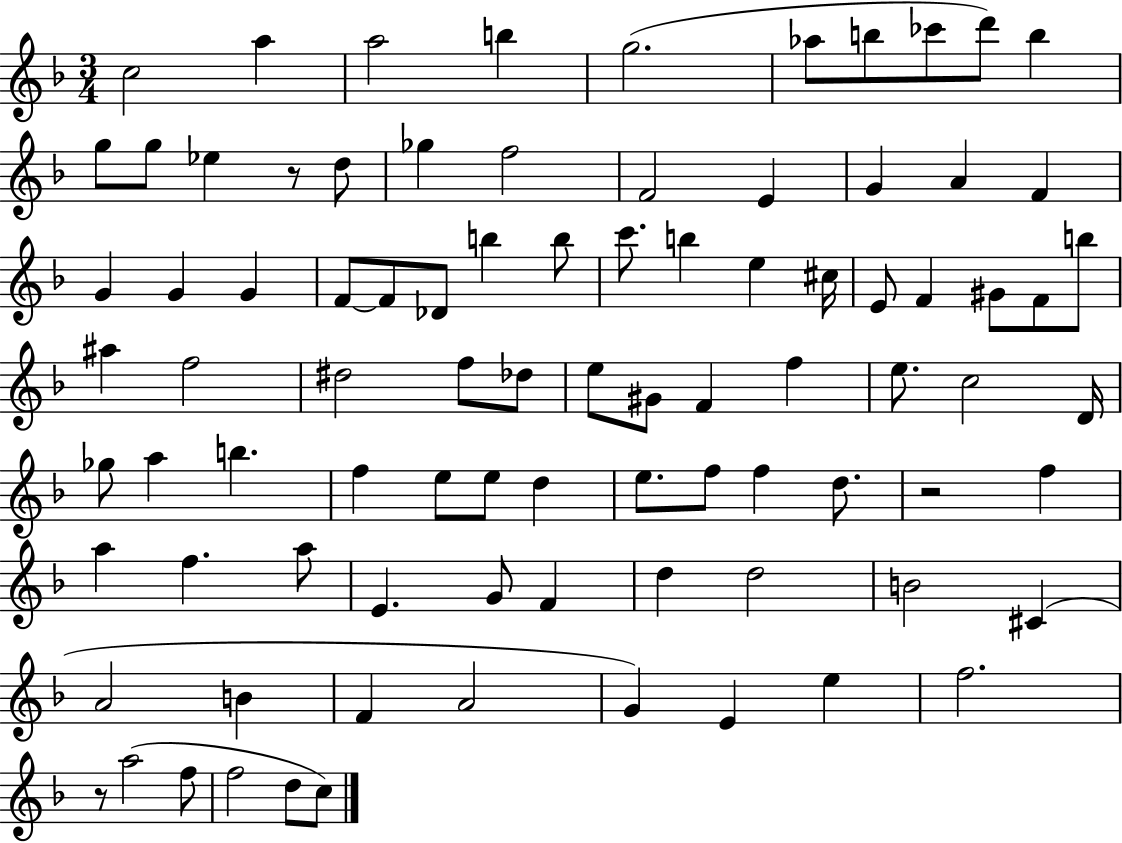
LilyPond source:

{
  \clef treble
  \numericTimeSignature
  \time 3/4
  \key f \major
  c''2 a''4 | a''2 b''4 | g''2.( | aes''8 b''8 ces'''8 d'''8) b''4 | \break g''8 g''8 ees''4 r8 d''8 | ges''4 f''2 | f'2 e'4 | g'4 a'4 f'4 | \break g'4 g'4 g'4 | f'8~ f'8 des'8 b''4 b''8 | c'''8. b''4 e''4 cis''16 | e'8 f'4 gis'8 f'8 b''8 | \break ais''4 f''2 | dis''2 f''8 des''8 | e''8 gis'8 f'4 f''4 | e''8. c''2 d'16 | \break ges''8 a''4 b''4. | f''4 e''8 e''8 d''4 | e''8. f''8 f''4 d''8. | r2 f''4 | \break a''4 f''4. a''8 | e'4. g'8 f'4 | d''4 d''2 | b'2 cis'4( | \break a'2 b'4 | f'4 a'2 | g'4) e'4 e''4 | f''2. | \break r8 a''2( f''8 | f''2 d''8 c''8) | \bar "|."
}